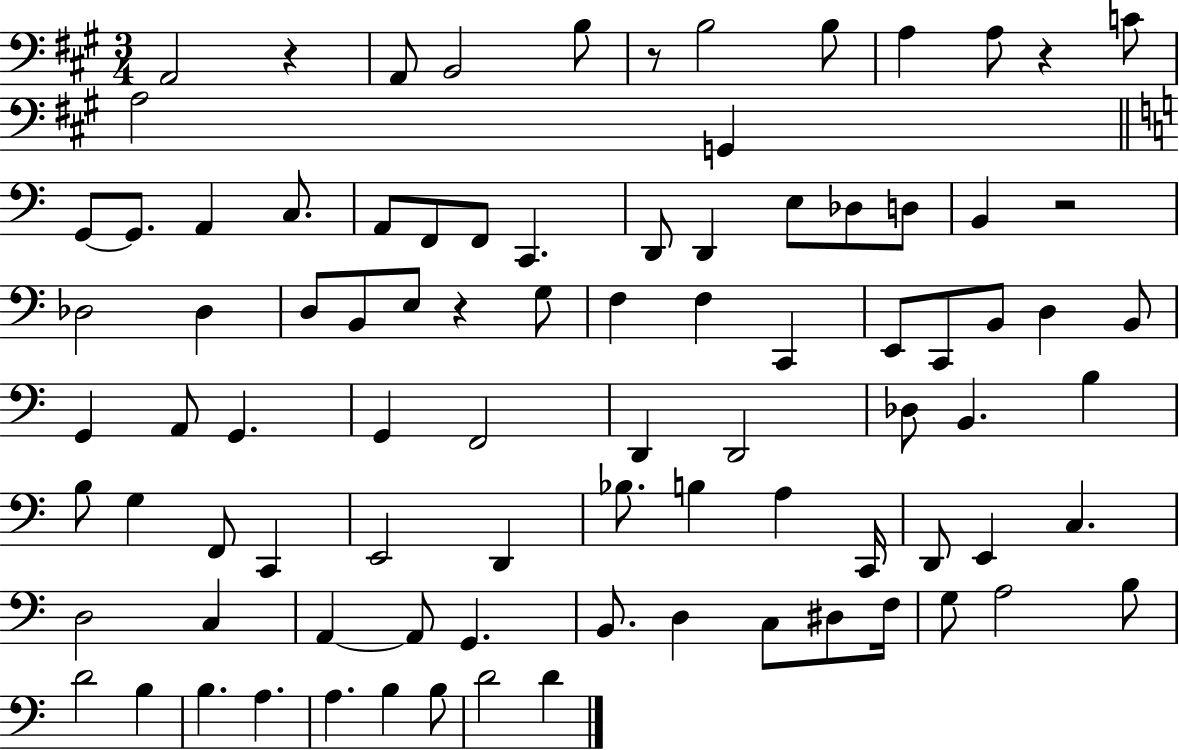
A2/h R/q A2/e B2/h B3/e R/e B3/h B3/e A3/q A3/e R/q C4/e A3/h G2/q G2/e G2/e. A2/q C3/e. A2/e F2/e F2/e C2/q. D2/e D2/q E3/e Db3/e D3/e B2/q R/h Db3/h Db3/q D3/e B2/e E3/e R/q G3/e F3/q F3/q C2/q E2/e C2/e B2/e D3/q B2/e G2/q A2/e G2/q. G2/q F2/h D2/q D2/h Db3/e B2/q. B3/q B3/e G3/q F2/e C2/q E2/h D2/q Bb3/e. B3/q A3/q C2/s D2/e E2/q C3/q. D3/h C3/q A2/q A2/e G2/q. B2/e. D3/q C3/e D#3/e F3/s G3/e A3/h B3/e D4/h B3/q B3/q. A3/q. A3/q. B3/q B3/e D4/h D4/q